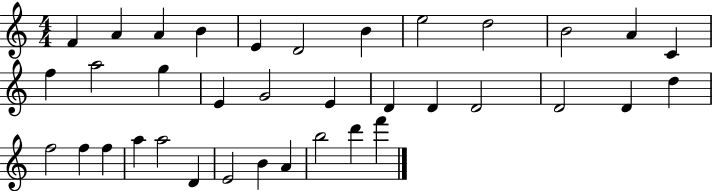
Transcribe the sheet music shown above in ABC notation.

X:1
T:
M:4/4
L:1/8
K:C
F2 A2 A2 B2 | E2 D4 B2 | e4 d4 | B4 A2 C2 |
f2 a4 g2 | E2 G4 E2 | D2 D2 D4 | D4 D2 d2 |
f4 f2 f2 | a2 a4 D2 | E4 B2 A2 | b4 d'2 f'2 |]